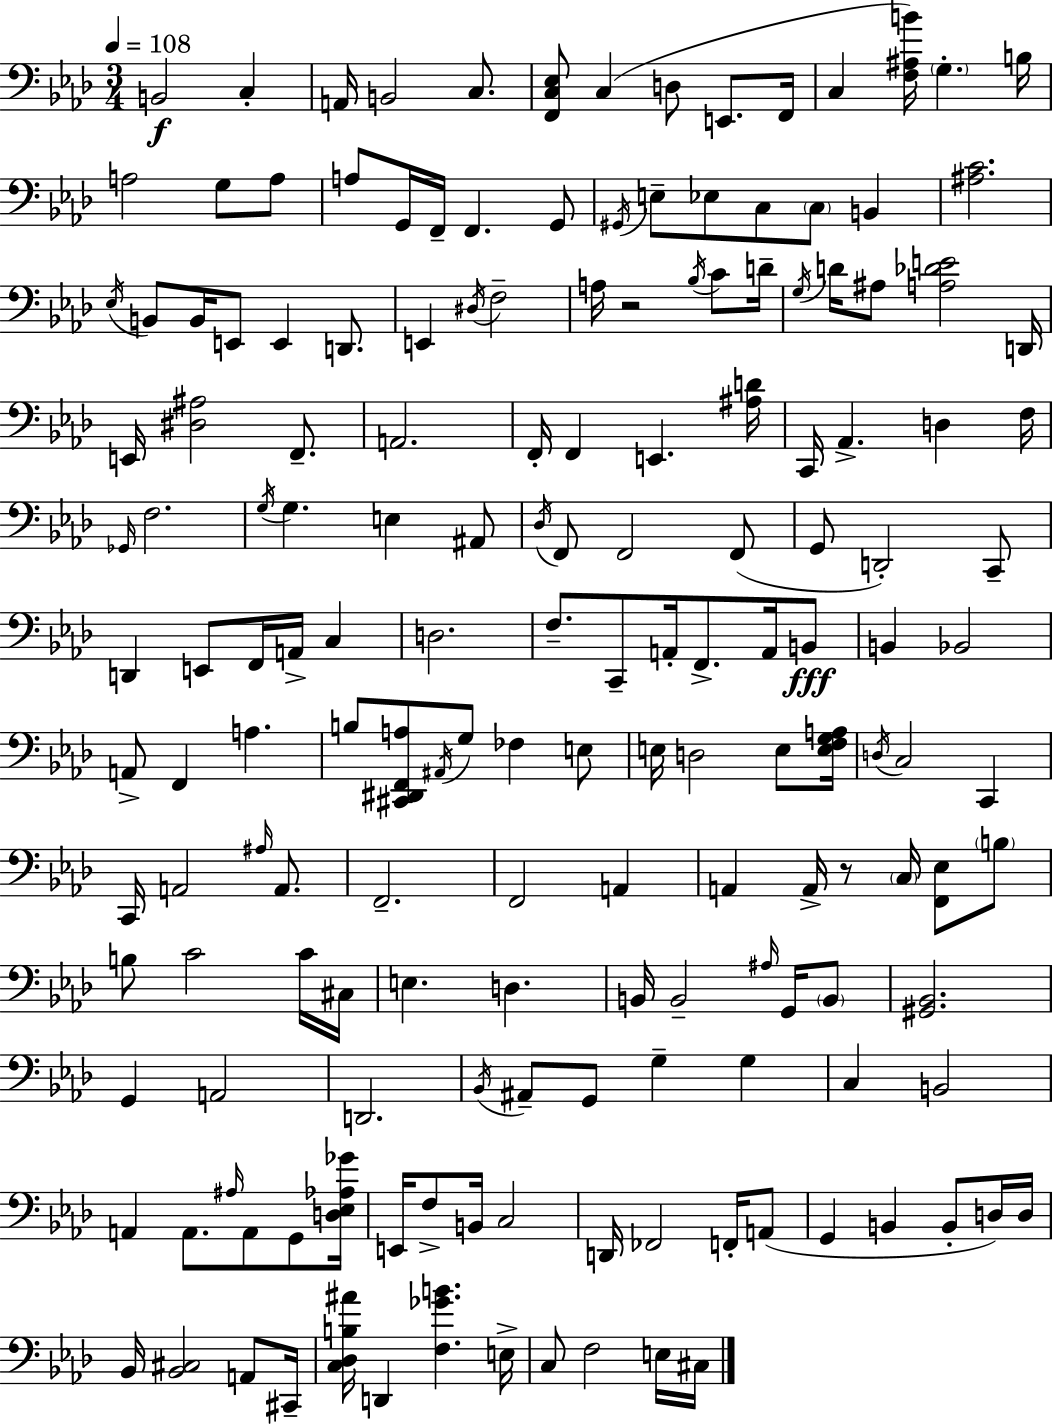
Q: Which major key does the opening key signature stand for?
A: Ab major